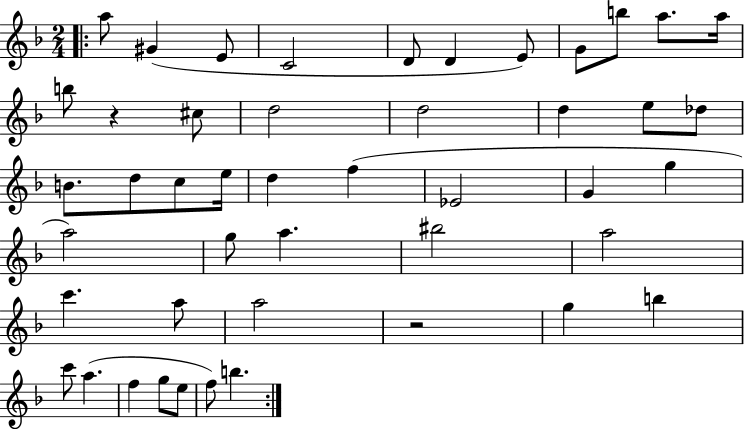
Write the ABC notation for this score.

X:1
T:
M:2/4
L:1/8
K:F
|: a (^G2 E | C4 | D D2 E) | G =b a3/2 a/2 |
=b z2 ^c | d4 | d4 | d2 e _d |
=B3/2 d c e/2 | d2 (f2 | _E4 | G2 g2 |
a4) | g a3 | ^b4 | a4 |
c'3 a | a4 | z4 | g2 =b2 |
c' (a3 | f2 g e | f) =b3 :|